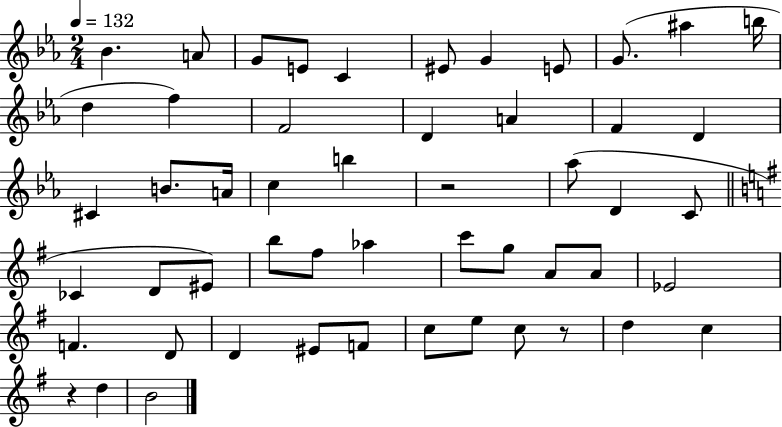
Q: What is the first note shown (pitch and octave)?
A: Bb4